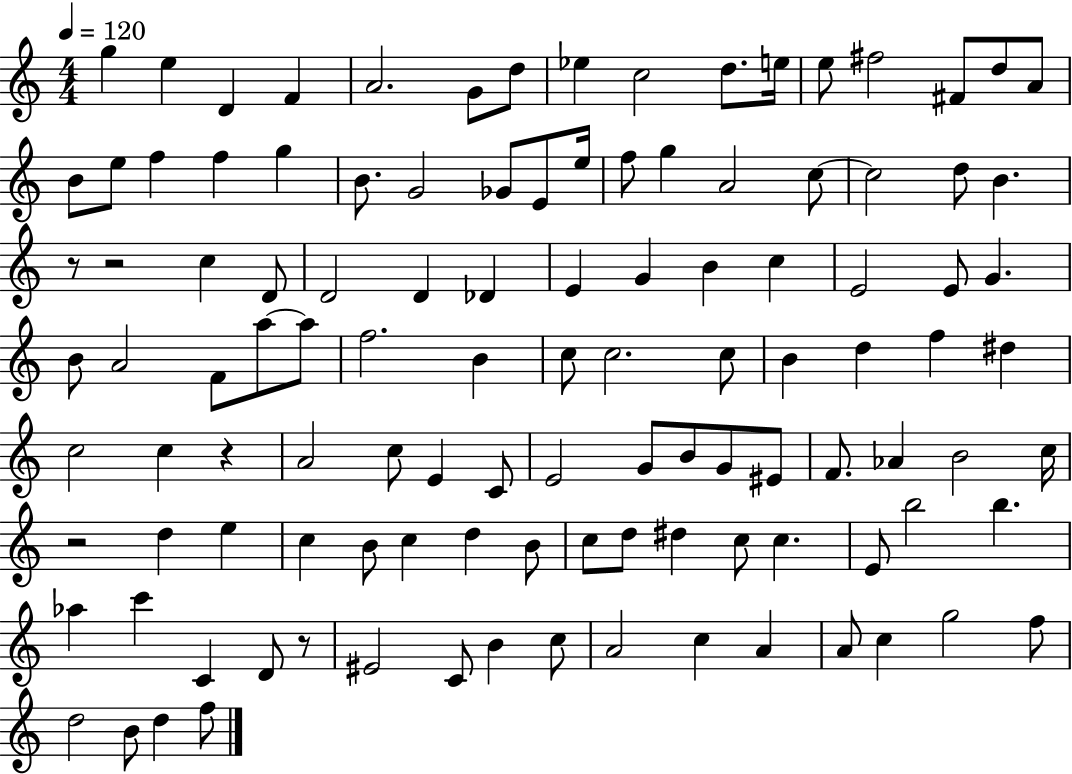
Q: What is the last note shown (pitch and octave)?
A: F5